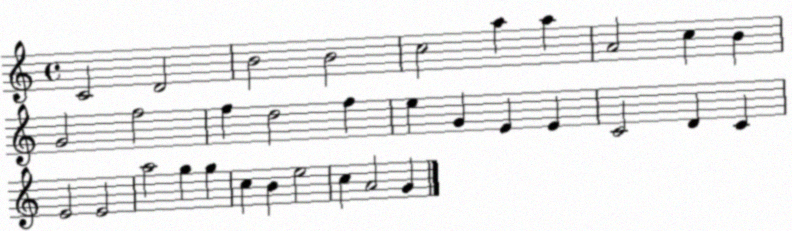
X:1
T:
M:C
L:1/8
K:C
C4 D4 | B4 B4 | c4 a2 a2 | A4 c2 B2 |
G4 f4 | f2 d4 f2 | e2 G2 E2 E2 | C4 D2 C2 |
E4 E4 | a4 g2 g2 | c2 B2 e4 | c2 A4 G2 |]